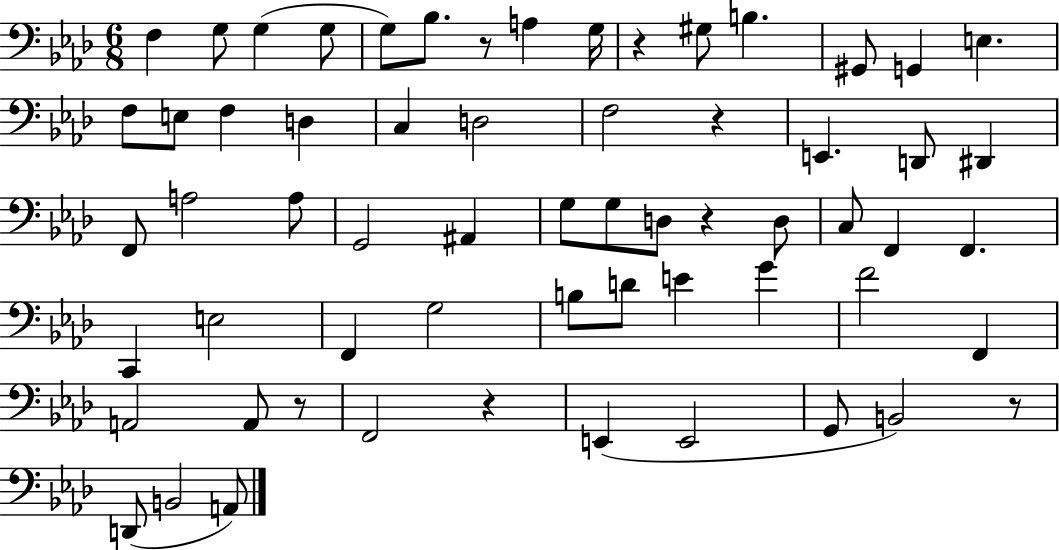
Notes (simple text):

F3/q G3/e G3/q G3/e G3/e Bb3/e. R/e A3/q G3/s R/q G#3/e B3/q. G#2/e G2/q E3/q. F3/e E3/e F3/q D3/q C3/q D3/h F3/h R/q E2/q. D2/e D#2/q F2/e A3/h A3/e G2/h A#2/q G3/e G3/e D3/e R/q D3/e C3/e F2/q F2/q. C2/q E3/h F2/q G3/h B3/e D4/e E4/q G4/q F4/h F2/q A2/h A2/e R/e F2/h R/q E2/q E2/h G2/e B2/h R/e D2/e B2/h A2/e